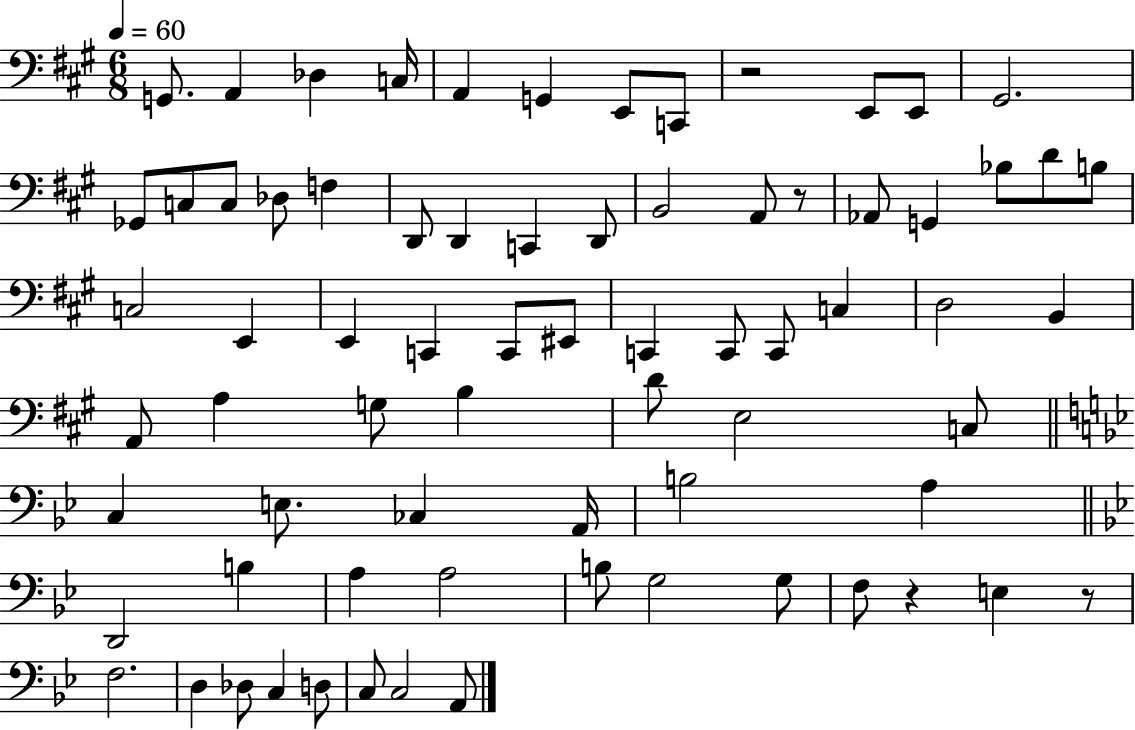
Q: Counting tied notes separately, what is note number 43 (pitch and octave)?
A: B3